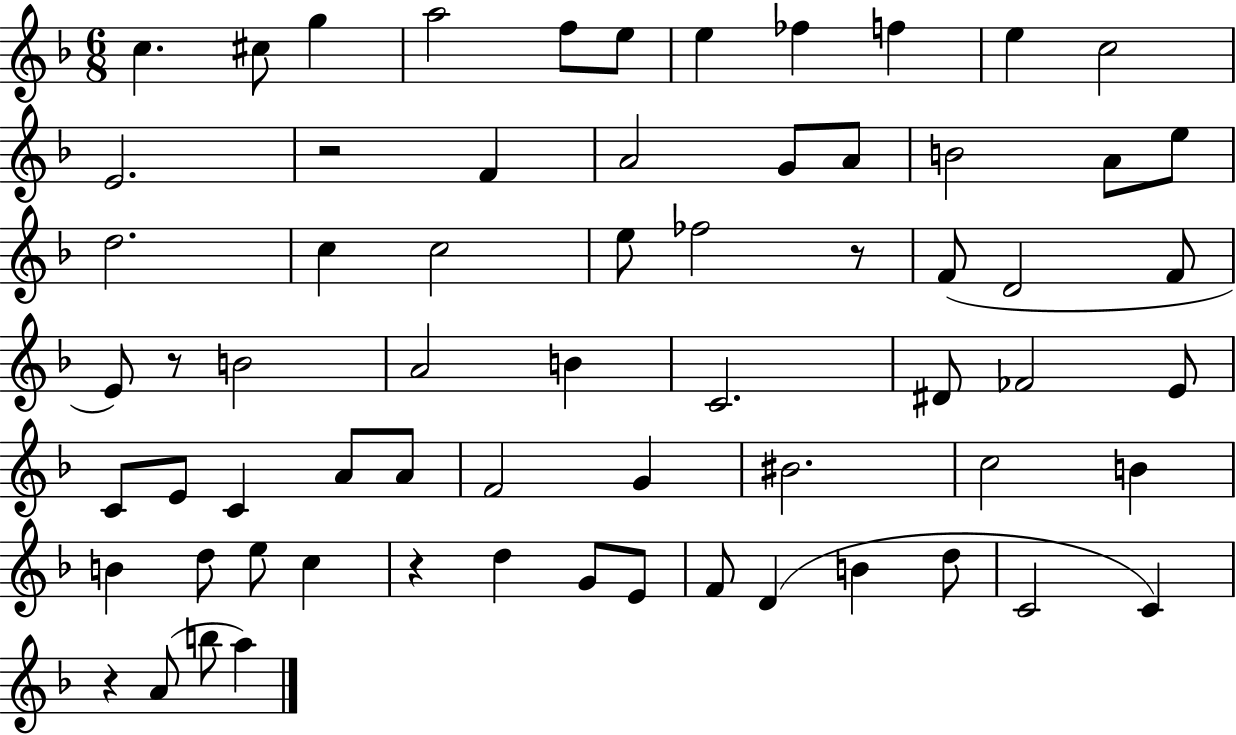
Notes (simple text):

C5/q. C#5/e G5/q A5/h F5/e E5/e E5/q Fb5/q F5/q E5/q C5/h E4/h. R/h F4/q A4/h G4/e A4/e B4/h A4/e E5/e D5/h. C5/q C5/h E5/e Fb5/h R/e F4/e D4/h F4/e E4/e R/e B4/h A4/h B4/q C4/h. D#4/e Fb4/h E4/e C4/e E4/e C4/q A4/e A4/e F4/h G4/q B#4/h. C5/h B4/q B4/q D5/e E5/e C5/q R/q D5/q G4/e E4/e F4/e D4/q B4/q D5/e C4/h C4/q R/q A4/e B5/e A5/q